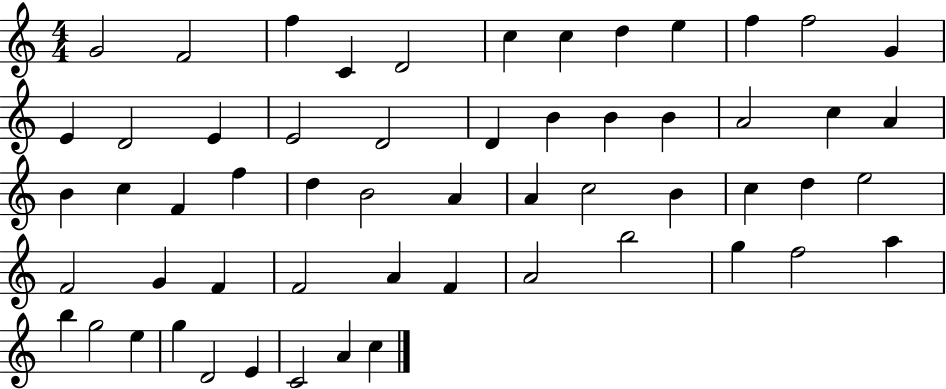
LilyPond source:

{
  \clef treble
  \numericTimeSignature
  \time 4/4
  \key c \major
  g'2 f'2 | f''4 c'4 d'2 | c''4 c''4 d''4 e''4 | f''4 f''2 g'4 | \break e'4 d'2 e'4 | e'2 d'2 | d'4 b'4 b'4 b'4 | a'2 c''4 a'4 | \break b'4 c''4 f'4 f''4 | d''4 b'2 a'4 | a'4 c''2 b'4 | c''4 d''4 e''2 | \break f'2 g'4 f'4 | f'2 a'4 f'4 | a'2 b''2 | g''4 f''2 a''4 | \break b''4 g''2 e''4 | g''4 d'2 e'4 | c'2 a'4 c''4 | \bar "|."
}